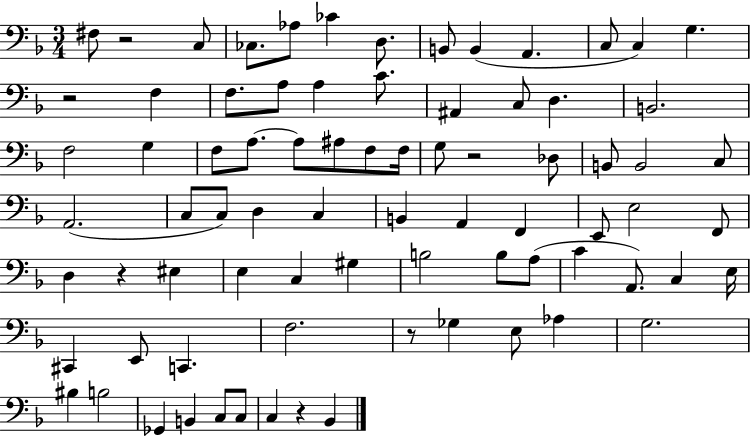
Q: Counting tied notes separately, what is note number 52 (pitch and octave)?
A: B3